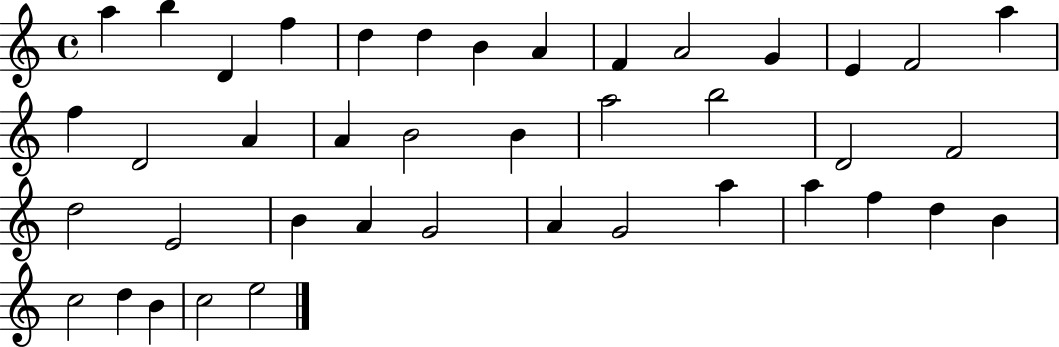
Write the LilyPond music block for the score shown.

{
  \clef treble
  \time 4/4
  \defaultTimeSignature
  \key c \major
  a''4 b''4 d'4 f''4 | d''4 d''4 b'4 a'4 | f'4 a'2 g'4 | e'4 f'2 a''4 | \break f''4 d'2 a'4 | a'4 b'2 b'4 | a''2 b''2 | d'2 f'2 | \break d''2 e'2 | b'4 a'4 g'2 | a'4 g'2 a''4 | a''4 f''4 d''4 b'4 | \break c''2 d''4 b'4 | c''2 e''2 | \bar "|."
}